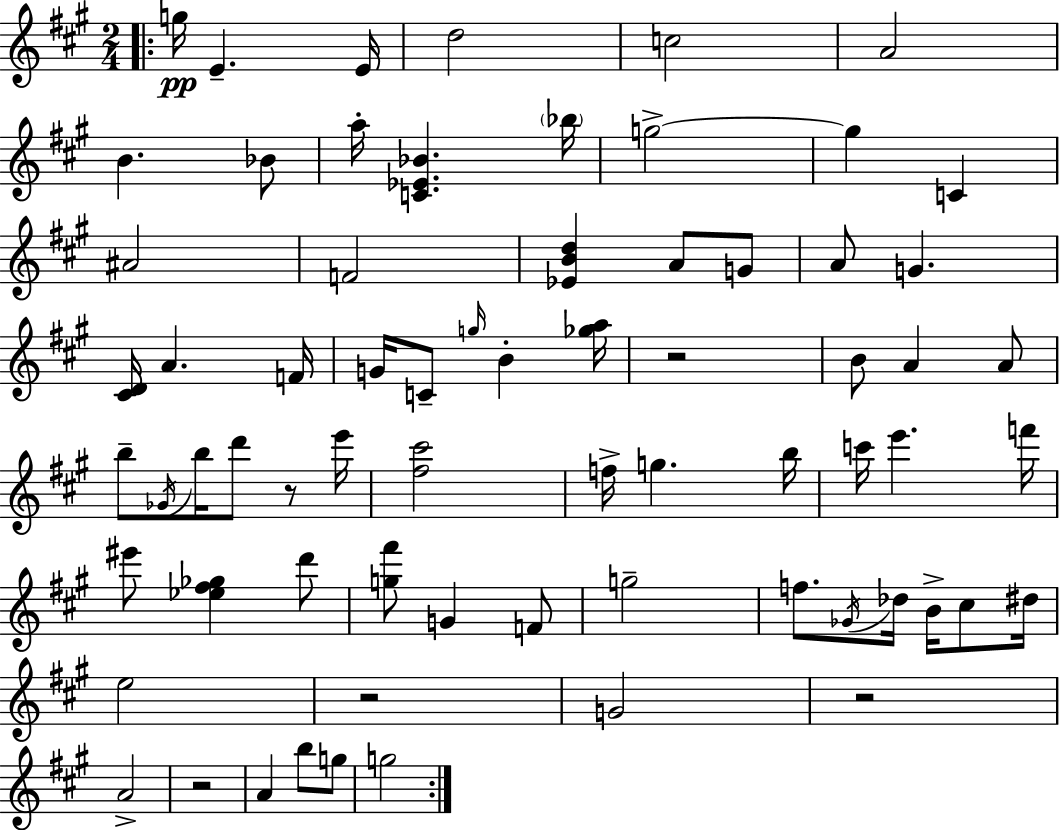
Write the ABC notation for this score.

X:1
T:
M:2/4
L:1/8
K:A
|: !pp!=g/2 !tenuto!E3 E/2 | d4 | =c4 | A4 |
B3 _B | .a/2 [=C_E_B]3 _b/2 | !accent!=g4- | =g2 =C2 |
^A4 | =F4 | [_EBd]2 A =G | A =G3 |
[CD]/2 A3 =F/2 | =G/2 !tenuto!=C {=g/2} .B2 [_ga]/2 | z4 | B A2 A |
!tenuto!b {/_G/2} b/2 d' z e'/2 | [fc']4 | !accent!=f/2 =g3 b/2 | =c'/2 e'3 =f'/2 |
^e' [_ef_g]2 d' | [=gf'] =G2 =F | !tenuto!=g4 | =f3/2 {/_G/2} _d/2 !accent!B/2 c ^d/2 |
e4 | z4 | =G4 | z4 |
!accent!A4 | z4 | A2 b =g | =g4 :|